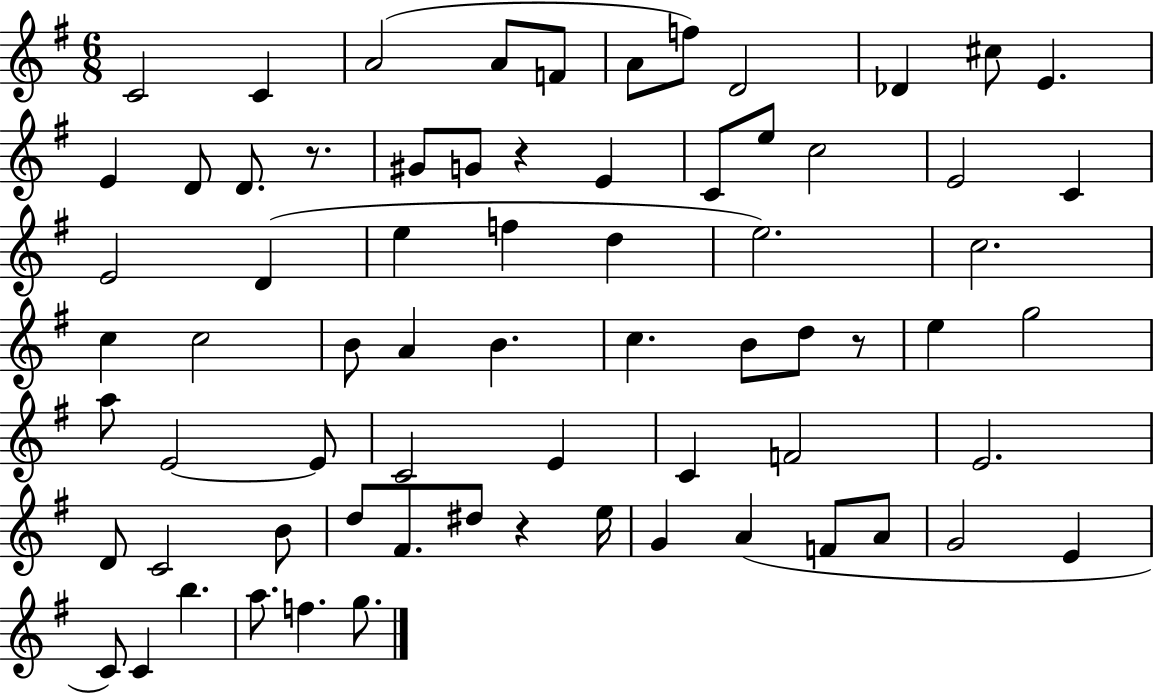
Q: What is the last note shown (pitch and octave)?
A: G5